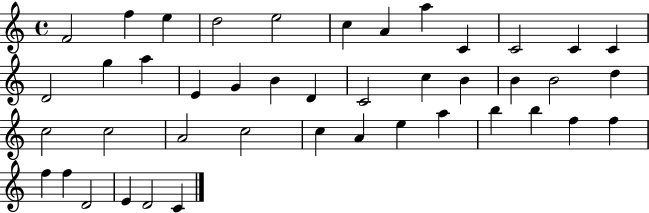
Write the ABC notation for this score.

X:1
T:
M:C
L:1/8
K:C
F4 f2 e2 | d4 e4 | c2 A2 a2 C2 | C4 C2 C2 |
D4 g2 a2 | E2 G2 B2 D2 | C4 c2 B2 | B2 B4 d2 |
c4 c4 | A4 c4 | c2 A2 e2 a2 | b2 b2 f2 f2 |
f2 f2 D4 | E2 D4 C2 |]